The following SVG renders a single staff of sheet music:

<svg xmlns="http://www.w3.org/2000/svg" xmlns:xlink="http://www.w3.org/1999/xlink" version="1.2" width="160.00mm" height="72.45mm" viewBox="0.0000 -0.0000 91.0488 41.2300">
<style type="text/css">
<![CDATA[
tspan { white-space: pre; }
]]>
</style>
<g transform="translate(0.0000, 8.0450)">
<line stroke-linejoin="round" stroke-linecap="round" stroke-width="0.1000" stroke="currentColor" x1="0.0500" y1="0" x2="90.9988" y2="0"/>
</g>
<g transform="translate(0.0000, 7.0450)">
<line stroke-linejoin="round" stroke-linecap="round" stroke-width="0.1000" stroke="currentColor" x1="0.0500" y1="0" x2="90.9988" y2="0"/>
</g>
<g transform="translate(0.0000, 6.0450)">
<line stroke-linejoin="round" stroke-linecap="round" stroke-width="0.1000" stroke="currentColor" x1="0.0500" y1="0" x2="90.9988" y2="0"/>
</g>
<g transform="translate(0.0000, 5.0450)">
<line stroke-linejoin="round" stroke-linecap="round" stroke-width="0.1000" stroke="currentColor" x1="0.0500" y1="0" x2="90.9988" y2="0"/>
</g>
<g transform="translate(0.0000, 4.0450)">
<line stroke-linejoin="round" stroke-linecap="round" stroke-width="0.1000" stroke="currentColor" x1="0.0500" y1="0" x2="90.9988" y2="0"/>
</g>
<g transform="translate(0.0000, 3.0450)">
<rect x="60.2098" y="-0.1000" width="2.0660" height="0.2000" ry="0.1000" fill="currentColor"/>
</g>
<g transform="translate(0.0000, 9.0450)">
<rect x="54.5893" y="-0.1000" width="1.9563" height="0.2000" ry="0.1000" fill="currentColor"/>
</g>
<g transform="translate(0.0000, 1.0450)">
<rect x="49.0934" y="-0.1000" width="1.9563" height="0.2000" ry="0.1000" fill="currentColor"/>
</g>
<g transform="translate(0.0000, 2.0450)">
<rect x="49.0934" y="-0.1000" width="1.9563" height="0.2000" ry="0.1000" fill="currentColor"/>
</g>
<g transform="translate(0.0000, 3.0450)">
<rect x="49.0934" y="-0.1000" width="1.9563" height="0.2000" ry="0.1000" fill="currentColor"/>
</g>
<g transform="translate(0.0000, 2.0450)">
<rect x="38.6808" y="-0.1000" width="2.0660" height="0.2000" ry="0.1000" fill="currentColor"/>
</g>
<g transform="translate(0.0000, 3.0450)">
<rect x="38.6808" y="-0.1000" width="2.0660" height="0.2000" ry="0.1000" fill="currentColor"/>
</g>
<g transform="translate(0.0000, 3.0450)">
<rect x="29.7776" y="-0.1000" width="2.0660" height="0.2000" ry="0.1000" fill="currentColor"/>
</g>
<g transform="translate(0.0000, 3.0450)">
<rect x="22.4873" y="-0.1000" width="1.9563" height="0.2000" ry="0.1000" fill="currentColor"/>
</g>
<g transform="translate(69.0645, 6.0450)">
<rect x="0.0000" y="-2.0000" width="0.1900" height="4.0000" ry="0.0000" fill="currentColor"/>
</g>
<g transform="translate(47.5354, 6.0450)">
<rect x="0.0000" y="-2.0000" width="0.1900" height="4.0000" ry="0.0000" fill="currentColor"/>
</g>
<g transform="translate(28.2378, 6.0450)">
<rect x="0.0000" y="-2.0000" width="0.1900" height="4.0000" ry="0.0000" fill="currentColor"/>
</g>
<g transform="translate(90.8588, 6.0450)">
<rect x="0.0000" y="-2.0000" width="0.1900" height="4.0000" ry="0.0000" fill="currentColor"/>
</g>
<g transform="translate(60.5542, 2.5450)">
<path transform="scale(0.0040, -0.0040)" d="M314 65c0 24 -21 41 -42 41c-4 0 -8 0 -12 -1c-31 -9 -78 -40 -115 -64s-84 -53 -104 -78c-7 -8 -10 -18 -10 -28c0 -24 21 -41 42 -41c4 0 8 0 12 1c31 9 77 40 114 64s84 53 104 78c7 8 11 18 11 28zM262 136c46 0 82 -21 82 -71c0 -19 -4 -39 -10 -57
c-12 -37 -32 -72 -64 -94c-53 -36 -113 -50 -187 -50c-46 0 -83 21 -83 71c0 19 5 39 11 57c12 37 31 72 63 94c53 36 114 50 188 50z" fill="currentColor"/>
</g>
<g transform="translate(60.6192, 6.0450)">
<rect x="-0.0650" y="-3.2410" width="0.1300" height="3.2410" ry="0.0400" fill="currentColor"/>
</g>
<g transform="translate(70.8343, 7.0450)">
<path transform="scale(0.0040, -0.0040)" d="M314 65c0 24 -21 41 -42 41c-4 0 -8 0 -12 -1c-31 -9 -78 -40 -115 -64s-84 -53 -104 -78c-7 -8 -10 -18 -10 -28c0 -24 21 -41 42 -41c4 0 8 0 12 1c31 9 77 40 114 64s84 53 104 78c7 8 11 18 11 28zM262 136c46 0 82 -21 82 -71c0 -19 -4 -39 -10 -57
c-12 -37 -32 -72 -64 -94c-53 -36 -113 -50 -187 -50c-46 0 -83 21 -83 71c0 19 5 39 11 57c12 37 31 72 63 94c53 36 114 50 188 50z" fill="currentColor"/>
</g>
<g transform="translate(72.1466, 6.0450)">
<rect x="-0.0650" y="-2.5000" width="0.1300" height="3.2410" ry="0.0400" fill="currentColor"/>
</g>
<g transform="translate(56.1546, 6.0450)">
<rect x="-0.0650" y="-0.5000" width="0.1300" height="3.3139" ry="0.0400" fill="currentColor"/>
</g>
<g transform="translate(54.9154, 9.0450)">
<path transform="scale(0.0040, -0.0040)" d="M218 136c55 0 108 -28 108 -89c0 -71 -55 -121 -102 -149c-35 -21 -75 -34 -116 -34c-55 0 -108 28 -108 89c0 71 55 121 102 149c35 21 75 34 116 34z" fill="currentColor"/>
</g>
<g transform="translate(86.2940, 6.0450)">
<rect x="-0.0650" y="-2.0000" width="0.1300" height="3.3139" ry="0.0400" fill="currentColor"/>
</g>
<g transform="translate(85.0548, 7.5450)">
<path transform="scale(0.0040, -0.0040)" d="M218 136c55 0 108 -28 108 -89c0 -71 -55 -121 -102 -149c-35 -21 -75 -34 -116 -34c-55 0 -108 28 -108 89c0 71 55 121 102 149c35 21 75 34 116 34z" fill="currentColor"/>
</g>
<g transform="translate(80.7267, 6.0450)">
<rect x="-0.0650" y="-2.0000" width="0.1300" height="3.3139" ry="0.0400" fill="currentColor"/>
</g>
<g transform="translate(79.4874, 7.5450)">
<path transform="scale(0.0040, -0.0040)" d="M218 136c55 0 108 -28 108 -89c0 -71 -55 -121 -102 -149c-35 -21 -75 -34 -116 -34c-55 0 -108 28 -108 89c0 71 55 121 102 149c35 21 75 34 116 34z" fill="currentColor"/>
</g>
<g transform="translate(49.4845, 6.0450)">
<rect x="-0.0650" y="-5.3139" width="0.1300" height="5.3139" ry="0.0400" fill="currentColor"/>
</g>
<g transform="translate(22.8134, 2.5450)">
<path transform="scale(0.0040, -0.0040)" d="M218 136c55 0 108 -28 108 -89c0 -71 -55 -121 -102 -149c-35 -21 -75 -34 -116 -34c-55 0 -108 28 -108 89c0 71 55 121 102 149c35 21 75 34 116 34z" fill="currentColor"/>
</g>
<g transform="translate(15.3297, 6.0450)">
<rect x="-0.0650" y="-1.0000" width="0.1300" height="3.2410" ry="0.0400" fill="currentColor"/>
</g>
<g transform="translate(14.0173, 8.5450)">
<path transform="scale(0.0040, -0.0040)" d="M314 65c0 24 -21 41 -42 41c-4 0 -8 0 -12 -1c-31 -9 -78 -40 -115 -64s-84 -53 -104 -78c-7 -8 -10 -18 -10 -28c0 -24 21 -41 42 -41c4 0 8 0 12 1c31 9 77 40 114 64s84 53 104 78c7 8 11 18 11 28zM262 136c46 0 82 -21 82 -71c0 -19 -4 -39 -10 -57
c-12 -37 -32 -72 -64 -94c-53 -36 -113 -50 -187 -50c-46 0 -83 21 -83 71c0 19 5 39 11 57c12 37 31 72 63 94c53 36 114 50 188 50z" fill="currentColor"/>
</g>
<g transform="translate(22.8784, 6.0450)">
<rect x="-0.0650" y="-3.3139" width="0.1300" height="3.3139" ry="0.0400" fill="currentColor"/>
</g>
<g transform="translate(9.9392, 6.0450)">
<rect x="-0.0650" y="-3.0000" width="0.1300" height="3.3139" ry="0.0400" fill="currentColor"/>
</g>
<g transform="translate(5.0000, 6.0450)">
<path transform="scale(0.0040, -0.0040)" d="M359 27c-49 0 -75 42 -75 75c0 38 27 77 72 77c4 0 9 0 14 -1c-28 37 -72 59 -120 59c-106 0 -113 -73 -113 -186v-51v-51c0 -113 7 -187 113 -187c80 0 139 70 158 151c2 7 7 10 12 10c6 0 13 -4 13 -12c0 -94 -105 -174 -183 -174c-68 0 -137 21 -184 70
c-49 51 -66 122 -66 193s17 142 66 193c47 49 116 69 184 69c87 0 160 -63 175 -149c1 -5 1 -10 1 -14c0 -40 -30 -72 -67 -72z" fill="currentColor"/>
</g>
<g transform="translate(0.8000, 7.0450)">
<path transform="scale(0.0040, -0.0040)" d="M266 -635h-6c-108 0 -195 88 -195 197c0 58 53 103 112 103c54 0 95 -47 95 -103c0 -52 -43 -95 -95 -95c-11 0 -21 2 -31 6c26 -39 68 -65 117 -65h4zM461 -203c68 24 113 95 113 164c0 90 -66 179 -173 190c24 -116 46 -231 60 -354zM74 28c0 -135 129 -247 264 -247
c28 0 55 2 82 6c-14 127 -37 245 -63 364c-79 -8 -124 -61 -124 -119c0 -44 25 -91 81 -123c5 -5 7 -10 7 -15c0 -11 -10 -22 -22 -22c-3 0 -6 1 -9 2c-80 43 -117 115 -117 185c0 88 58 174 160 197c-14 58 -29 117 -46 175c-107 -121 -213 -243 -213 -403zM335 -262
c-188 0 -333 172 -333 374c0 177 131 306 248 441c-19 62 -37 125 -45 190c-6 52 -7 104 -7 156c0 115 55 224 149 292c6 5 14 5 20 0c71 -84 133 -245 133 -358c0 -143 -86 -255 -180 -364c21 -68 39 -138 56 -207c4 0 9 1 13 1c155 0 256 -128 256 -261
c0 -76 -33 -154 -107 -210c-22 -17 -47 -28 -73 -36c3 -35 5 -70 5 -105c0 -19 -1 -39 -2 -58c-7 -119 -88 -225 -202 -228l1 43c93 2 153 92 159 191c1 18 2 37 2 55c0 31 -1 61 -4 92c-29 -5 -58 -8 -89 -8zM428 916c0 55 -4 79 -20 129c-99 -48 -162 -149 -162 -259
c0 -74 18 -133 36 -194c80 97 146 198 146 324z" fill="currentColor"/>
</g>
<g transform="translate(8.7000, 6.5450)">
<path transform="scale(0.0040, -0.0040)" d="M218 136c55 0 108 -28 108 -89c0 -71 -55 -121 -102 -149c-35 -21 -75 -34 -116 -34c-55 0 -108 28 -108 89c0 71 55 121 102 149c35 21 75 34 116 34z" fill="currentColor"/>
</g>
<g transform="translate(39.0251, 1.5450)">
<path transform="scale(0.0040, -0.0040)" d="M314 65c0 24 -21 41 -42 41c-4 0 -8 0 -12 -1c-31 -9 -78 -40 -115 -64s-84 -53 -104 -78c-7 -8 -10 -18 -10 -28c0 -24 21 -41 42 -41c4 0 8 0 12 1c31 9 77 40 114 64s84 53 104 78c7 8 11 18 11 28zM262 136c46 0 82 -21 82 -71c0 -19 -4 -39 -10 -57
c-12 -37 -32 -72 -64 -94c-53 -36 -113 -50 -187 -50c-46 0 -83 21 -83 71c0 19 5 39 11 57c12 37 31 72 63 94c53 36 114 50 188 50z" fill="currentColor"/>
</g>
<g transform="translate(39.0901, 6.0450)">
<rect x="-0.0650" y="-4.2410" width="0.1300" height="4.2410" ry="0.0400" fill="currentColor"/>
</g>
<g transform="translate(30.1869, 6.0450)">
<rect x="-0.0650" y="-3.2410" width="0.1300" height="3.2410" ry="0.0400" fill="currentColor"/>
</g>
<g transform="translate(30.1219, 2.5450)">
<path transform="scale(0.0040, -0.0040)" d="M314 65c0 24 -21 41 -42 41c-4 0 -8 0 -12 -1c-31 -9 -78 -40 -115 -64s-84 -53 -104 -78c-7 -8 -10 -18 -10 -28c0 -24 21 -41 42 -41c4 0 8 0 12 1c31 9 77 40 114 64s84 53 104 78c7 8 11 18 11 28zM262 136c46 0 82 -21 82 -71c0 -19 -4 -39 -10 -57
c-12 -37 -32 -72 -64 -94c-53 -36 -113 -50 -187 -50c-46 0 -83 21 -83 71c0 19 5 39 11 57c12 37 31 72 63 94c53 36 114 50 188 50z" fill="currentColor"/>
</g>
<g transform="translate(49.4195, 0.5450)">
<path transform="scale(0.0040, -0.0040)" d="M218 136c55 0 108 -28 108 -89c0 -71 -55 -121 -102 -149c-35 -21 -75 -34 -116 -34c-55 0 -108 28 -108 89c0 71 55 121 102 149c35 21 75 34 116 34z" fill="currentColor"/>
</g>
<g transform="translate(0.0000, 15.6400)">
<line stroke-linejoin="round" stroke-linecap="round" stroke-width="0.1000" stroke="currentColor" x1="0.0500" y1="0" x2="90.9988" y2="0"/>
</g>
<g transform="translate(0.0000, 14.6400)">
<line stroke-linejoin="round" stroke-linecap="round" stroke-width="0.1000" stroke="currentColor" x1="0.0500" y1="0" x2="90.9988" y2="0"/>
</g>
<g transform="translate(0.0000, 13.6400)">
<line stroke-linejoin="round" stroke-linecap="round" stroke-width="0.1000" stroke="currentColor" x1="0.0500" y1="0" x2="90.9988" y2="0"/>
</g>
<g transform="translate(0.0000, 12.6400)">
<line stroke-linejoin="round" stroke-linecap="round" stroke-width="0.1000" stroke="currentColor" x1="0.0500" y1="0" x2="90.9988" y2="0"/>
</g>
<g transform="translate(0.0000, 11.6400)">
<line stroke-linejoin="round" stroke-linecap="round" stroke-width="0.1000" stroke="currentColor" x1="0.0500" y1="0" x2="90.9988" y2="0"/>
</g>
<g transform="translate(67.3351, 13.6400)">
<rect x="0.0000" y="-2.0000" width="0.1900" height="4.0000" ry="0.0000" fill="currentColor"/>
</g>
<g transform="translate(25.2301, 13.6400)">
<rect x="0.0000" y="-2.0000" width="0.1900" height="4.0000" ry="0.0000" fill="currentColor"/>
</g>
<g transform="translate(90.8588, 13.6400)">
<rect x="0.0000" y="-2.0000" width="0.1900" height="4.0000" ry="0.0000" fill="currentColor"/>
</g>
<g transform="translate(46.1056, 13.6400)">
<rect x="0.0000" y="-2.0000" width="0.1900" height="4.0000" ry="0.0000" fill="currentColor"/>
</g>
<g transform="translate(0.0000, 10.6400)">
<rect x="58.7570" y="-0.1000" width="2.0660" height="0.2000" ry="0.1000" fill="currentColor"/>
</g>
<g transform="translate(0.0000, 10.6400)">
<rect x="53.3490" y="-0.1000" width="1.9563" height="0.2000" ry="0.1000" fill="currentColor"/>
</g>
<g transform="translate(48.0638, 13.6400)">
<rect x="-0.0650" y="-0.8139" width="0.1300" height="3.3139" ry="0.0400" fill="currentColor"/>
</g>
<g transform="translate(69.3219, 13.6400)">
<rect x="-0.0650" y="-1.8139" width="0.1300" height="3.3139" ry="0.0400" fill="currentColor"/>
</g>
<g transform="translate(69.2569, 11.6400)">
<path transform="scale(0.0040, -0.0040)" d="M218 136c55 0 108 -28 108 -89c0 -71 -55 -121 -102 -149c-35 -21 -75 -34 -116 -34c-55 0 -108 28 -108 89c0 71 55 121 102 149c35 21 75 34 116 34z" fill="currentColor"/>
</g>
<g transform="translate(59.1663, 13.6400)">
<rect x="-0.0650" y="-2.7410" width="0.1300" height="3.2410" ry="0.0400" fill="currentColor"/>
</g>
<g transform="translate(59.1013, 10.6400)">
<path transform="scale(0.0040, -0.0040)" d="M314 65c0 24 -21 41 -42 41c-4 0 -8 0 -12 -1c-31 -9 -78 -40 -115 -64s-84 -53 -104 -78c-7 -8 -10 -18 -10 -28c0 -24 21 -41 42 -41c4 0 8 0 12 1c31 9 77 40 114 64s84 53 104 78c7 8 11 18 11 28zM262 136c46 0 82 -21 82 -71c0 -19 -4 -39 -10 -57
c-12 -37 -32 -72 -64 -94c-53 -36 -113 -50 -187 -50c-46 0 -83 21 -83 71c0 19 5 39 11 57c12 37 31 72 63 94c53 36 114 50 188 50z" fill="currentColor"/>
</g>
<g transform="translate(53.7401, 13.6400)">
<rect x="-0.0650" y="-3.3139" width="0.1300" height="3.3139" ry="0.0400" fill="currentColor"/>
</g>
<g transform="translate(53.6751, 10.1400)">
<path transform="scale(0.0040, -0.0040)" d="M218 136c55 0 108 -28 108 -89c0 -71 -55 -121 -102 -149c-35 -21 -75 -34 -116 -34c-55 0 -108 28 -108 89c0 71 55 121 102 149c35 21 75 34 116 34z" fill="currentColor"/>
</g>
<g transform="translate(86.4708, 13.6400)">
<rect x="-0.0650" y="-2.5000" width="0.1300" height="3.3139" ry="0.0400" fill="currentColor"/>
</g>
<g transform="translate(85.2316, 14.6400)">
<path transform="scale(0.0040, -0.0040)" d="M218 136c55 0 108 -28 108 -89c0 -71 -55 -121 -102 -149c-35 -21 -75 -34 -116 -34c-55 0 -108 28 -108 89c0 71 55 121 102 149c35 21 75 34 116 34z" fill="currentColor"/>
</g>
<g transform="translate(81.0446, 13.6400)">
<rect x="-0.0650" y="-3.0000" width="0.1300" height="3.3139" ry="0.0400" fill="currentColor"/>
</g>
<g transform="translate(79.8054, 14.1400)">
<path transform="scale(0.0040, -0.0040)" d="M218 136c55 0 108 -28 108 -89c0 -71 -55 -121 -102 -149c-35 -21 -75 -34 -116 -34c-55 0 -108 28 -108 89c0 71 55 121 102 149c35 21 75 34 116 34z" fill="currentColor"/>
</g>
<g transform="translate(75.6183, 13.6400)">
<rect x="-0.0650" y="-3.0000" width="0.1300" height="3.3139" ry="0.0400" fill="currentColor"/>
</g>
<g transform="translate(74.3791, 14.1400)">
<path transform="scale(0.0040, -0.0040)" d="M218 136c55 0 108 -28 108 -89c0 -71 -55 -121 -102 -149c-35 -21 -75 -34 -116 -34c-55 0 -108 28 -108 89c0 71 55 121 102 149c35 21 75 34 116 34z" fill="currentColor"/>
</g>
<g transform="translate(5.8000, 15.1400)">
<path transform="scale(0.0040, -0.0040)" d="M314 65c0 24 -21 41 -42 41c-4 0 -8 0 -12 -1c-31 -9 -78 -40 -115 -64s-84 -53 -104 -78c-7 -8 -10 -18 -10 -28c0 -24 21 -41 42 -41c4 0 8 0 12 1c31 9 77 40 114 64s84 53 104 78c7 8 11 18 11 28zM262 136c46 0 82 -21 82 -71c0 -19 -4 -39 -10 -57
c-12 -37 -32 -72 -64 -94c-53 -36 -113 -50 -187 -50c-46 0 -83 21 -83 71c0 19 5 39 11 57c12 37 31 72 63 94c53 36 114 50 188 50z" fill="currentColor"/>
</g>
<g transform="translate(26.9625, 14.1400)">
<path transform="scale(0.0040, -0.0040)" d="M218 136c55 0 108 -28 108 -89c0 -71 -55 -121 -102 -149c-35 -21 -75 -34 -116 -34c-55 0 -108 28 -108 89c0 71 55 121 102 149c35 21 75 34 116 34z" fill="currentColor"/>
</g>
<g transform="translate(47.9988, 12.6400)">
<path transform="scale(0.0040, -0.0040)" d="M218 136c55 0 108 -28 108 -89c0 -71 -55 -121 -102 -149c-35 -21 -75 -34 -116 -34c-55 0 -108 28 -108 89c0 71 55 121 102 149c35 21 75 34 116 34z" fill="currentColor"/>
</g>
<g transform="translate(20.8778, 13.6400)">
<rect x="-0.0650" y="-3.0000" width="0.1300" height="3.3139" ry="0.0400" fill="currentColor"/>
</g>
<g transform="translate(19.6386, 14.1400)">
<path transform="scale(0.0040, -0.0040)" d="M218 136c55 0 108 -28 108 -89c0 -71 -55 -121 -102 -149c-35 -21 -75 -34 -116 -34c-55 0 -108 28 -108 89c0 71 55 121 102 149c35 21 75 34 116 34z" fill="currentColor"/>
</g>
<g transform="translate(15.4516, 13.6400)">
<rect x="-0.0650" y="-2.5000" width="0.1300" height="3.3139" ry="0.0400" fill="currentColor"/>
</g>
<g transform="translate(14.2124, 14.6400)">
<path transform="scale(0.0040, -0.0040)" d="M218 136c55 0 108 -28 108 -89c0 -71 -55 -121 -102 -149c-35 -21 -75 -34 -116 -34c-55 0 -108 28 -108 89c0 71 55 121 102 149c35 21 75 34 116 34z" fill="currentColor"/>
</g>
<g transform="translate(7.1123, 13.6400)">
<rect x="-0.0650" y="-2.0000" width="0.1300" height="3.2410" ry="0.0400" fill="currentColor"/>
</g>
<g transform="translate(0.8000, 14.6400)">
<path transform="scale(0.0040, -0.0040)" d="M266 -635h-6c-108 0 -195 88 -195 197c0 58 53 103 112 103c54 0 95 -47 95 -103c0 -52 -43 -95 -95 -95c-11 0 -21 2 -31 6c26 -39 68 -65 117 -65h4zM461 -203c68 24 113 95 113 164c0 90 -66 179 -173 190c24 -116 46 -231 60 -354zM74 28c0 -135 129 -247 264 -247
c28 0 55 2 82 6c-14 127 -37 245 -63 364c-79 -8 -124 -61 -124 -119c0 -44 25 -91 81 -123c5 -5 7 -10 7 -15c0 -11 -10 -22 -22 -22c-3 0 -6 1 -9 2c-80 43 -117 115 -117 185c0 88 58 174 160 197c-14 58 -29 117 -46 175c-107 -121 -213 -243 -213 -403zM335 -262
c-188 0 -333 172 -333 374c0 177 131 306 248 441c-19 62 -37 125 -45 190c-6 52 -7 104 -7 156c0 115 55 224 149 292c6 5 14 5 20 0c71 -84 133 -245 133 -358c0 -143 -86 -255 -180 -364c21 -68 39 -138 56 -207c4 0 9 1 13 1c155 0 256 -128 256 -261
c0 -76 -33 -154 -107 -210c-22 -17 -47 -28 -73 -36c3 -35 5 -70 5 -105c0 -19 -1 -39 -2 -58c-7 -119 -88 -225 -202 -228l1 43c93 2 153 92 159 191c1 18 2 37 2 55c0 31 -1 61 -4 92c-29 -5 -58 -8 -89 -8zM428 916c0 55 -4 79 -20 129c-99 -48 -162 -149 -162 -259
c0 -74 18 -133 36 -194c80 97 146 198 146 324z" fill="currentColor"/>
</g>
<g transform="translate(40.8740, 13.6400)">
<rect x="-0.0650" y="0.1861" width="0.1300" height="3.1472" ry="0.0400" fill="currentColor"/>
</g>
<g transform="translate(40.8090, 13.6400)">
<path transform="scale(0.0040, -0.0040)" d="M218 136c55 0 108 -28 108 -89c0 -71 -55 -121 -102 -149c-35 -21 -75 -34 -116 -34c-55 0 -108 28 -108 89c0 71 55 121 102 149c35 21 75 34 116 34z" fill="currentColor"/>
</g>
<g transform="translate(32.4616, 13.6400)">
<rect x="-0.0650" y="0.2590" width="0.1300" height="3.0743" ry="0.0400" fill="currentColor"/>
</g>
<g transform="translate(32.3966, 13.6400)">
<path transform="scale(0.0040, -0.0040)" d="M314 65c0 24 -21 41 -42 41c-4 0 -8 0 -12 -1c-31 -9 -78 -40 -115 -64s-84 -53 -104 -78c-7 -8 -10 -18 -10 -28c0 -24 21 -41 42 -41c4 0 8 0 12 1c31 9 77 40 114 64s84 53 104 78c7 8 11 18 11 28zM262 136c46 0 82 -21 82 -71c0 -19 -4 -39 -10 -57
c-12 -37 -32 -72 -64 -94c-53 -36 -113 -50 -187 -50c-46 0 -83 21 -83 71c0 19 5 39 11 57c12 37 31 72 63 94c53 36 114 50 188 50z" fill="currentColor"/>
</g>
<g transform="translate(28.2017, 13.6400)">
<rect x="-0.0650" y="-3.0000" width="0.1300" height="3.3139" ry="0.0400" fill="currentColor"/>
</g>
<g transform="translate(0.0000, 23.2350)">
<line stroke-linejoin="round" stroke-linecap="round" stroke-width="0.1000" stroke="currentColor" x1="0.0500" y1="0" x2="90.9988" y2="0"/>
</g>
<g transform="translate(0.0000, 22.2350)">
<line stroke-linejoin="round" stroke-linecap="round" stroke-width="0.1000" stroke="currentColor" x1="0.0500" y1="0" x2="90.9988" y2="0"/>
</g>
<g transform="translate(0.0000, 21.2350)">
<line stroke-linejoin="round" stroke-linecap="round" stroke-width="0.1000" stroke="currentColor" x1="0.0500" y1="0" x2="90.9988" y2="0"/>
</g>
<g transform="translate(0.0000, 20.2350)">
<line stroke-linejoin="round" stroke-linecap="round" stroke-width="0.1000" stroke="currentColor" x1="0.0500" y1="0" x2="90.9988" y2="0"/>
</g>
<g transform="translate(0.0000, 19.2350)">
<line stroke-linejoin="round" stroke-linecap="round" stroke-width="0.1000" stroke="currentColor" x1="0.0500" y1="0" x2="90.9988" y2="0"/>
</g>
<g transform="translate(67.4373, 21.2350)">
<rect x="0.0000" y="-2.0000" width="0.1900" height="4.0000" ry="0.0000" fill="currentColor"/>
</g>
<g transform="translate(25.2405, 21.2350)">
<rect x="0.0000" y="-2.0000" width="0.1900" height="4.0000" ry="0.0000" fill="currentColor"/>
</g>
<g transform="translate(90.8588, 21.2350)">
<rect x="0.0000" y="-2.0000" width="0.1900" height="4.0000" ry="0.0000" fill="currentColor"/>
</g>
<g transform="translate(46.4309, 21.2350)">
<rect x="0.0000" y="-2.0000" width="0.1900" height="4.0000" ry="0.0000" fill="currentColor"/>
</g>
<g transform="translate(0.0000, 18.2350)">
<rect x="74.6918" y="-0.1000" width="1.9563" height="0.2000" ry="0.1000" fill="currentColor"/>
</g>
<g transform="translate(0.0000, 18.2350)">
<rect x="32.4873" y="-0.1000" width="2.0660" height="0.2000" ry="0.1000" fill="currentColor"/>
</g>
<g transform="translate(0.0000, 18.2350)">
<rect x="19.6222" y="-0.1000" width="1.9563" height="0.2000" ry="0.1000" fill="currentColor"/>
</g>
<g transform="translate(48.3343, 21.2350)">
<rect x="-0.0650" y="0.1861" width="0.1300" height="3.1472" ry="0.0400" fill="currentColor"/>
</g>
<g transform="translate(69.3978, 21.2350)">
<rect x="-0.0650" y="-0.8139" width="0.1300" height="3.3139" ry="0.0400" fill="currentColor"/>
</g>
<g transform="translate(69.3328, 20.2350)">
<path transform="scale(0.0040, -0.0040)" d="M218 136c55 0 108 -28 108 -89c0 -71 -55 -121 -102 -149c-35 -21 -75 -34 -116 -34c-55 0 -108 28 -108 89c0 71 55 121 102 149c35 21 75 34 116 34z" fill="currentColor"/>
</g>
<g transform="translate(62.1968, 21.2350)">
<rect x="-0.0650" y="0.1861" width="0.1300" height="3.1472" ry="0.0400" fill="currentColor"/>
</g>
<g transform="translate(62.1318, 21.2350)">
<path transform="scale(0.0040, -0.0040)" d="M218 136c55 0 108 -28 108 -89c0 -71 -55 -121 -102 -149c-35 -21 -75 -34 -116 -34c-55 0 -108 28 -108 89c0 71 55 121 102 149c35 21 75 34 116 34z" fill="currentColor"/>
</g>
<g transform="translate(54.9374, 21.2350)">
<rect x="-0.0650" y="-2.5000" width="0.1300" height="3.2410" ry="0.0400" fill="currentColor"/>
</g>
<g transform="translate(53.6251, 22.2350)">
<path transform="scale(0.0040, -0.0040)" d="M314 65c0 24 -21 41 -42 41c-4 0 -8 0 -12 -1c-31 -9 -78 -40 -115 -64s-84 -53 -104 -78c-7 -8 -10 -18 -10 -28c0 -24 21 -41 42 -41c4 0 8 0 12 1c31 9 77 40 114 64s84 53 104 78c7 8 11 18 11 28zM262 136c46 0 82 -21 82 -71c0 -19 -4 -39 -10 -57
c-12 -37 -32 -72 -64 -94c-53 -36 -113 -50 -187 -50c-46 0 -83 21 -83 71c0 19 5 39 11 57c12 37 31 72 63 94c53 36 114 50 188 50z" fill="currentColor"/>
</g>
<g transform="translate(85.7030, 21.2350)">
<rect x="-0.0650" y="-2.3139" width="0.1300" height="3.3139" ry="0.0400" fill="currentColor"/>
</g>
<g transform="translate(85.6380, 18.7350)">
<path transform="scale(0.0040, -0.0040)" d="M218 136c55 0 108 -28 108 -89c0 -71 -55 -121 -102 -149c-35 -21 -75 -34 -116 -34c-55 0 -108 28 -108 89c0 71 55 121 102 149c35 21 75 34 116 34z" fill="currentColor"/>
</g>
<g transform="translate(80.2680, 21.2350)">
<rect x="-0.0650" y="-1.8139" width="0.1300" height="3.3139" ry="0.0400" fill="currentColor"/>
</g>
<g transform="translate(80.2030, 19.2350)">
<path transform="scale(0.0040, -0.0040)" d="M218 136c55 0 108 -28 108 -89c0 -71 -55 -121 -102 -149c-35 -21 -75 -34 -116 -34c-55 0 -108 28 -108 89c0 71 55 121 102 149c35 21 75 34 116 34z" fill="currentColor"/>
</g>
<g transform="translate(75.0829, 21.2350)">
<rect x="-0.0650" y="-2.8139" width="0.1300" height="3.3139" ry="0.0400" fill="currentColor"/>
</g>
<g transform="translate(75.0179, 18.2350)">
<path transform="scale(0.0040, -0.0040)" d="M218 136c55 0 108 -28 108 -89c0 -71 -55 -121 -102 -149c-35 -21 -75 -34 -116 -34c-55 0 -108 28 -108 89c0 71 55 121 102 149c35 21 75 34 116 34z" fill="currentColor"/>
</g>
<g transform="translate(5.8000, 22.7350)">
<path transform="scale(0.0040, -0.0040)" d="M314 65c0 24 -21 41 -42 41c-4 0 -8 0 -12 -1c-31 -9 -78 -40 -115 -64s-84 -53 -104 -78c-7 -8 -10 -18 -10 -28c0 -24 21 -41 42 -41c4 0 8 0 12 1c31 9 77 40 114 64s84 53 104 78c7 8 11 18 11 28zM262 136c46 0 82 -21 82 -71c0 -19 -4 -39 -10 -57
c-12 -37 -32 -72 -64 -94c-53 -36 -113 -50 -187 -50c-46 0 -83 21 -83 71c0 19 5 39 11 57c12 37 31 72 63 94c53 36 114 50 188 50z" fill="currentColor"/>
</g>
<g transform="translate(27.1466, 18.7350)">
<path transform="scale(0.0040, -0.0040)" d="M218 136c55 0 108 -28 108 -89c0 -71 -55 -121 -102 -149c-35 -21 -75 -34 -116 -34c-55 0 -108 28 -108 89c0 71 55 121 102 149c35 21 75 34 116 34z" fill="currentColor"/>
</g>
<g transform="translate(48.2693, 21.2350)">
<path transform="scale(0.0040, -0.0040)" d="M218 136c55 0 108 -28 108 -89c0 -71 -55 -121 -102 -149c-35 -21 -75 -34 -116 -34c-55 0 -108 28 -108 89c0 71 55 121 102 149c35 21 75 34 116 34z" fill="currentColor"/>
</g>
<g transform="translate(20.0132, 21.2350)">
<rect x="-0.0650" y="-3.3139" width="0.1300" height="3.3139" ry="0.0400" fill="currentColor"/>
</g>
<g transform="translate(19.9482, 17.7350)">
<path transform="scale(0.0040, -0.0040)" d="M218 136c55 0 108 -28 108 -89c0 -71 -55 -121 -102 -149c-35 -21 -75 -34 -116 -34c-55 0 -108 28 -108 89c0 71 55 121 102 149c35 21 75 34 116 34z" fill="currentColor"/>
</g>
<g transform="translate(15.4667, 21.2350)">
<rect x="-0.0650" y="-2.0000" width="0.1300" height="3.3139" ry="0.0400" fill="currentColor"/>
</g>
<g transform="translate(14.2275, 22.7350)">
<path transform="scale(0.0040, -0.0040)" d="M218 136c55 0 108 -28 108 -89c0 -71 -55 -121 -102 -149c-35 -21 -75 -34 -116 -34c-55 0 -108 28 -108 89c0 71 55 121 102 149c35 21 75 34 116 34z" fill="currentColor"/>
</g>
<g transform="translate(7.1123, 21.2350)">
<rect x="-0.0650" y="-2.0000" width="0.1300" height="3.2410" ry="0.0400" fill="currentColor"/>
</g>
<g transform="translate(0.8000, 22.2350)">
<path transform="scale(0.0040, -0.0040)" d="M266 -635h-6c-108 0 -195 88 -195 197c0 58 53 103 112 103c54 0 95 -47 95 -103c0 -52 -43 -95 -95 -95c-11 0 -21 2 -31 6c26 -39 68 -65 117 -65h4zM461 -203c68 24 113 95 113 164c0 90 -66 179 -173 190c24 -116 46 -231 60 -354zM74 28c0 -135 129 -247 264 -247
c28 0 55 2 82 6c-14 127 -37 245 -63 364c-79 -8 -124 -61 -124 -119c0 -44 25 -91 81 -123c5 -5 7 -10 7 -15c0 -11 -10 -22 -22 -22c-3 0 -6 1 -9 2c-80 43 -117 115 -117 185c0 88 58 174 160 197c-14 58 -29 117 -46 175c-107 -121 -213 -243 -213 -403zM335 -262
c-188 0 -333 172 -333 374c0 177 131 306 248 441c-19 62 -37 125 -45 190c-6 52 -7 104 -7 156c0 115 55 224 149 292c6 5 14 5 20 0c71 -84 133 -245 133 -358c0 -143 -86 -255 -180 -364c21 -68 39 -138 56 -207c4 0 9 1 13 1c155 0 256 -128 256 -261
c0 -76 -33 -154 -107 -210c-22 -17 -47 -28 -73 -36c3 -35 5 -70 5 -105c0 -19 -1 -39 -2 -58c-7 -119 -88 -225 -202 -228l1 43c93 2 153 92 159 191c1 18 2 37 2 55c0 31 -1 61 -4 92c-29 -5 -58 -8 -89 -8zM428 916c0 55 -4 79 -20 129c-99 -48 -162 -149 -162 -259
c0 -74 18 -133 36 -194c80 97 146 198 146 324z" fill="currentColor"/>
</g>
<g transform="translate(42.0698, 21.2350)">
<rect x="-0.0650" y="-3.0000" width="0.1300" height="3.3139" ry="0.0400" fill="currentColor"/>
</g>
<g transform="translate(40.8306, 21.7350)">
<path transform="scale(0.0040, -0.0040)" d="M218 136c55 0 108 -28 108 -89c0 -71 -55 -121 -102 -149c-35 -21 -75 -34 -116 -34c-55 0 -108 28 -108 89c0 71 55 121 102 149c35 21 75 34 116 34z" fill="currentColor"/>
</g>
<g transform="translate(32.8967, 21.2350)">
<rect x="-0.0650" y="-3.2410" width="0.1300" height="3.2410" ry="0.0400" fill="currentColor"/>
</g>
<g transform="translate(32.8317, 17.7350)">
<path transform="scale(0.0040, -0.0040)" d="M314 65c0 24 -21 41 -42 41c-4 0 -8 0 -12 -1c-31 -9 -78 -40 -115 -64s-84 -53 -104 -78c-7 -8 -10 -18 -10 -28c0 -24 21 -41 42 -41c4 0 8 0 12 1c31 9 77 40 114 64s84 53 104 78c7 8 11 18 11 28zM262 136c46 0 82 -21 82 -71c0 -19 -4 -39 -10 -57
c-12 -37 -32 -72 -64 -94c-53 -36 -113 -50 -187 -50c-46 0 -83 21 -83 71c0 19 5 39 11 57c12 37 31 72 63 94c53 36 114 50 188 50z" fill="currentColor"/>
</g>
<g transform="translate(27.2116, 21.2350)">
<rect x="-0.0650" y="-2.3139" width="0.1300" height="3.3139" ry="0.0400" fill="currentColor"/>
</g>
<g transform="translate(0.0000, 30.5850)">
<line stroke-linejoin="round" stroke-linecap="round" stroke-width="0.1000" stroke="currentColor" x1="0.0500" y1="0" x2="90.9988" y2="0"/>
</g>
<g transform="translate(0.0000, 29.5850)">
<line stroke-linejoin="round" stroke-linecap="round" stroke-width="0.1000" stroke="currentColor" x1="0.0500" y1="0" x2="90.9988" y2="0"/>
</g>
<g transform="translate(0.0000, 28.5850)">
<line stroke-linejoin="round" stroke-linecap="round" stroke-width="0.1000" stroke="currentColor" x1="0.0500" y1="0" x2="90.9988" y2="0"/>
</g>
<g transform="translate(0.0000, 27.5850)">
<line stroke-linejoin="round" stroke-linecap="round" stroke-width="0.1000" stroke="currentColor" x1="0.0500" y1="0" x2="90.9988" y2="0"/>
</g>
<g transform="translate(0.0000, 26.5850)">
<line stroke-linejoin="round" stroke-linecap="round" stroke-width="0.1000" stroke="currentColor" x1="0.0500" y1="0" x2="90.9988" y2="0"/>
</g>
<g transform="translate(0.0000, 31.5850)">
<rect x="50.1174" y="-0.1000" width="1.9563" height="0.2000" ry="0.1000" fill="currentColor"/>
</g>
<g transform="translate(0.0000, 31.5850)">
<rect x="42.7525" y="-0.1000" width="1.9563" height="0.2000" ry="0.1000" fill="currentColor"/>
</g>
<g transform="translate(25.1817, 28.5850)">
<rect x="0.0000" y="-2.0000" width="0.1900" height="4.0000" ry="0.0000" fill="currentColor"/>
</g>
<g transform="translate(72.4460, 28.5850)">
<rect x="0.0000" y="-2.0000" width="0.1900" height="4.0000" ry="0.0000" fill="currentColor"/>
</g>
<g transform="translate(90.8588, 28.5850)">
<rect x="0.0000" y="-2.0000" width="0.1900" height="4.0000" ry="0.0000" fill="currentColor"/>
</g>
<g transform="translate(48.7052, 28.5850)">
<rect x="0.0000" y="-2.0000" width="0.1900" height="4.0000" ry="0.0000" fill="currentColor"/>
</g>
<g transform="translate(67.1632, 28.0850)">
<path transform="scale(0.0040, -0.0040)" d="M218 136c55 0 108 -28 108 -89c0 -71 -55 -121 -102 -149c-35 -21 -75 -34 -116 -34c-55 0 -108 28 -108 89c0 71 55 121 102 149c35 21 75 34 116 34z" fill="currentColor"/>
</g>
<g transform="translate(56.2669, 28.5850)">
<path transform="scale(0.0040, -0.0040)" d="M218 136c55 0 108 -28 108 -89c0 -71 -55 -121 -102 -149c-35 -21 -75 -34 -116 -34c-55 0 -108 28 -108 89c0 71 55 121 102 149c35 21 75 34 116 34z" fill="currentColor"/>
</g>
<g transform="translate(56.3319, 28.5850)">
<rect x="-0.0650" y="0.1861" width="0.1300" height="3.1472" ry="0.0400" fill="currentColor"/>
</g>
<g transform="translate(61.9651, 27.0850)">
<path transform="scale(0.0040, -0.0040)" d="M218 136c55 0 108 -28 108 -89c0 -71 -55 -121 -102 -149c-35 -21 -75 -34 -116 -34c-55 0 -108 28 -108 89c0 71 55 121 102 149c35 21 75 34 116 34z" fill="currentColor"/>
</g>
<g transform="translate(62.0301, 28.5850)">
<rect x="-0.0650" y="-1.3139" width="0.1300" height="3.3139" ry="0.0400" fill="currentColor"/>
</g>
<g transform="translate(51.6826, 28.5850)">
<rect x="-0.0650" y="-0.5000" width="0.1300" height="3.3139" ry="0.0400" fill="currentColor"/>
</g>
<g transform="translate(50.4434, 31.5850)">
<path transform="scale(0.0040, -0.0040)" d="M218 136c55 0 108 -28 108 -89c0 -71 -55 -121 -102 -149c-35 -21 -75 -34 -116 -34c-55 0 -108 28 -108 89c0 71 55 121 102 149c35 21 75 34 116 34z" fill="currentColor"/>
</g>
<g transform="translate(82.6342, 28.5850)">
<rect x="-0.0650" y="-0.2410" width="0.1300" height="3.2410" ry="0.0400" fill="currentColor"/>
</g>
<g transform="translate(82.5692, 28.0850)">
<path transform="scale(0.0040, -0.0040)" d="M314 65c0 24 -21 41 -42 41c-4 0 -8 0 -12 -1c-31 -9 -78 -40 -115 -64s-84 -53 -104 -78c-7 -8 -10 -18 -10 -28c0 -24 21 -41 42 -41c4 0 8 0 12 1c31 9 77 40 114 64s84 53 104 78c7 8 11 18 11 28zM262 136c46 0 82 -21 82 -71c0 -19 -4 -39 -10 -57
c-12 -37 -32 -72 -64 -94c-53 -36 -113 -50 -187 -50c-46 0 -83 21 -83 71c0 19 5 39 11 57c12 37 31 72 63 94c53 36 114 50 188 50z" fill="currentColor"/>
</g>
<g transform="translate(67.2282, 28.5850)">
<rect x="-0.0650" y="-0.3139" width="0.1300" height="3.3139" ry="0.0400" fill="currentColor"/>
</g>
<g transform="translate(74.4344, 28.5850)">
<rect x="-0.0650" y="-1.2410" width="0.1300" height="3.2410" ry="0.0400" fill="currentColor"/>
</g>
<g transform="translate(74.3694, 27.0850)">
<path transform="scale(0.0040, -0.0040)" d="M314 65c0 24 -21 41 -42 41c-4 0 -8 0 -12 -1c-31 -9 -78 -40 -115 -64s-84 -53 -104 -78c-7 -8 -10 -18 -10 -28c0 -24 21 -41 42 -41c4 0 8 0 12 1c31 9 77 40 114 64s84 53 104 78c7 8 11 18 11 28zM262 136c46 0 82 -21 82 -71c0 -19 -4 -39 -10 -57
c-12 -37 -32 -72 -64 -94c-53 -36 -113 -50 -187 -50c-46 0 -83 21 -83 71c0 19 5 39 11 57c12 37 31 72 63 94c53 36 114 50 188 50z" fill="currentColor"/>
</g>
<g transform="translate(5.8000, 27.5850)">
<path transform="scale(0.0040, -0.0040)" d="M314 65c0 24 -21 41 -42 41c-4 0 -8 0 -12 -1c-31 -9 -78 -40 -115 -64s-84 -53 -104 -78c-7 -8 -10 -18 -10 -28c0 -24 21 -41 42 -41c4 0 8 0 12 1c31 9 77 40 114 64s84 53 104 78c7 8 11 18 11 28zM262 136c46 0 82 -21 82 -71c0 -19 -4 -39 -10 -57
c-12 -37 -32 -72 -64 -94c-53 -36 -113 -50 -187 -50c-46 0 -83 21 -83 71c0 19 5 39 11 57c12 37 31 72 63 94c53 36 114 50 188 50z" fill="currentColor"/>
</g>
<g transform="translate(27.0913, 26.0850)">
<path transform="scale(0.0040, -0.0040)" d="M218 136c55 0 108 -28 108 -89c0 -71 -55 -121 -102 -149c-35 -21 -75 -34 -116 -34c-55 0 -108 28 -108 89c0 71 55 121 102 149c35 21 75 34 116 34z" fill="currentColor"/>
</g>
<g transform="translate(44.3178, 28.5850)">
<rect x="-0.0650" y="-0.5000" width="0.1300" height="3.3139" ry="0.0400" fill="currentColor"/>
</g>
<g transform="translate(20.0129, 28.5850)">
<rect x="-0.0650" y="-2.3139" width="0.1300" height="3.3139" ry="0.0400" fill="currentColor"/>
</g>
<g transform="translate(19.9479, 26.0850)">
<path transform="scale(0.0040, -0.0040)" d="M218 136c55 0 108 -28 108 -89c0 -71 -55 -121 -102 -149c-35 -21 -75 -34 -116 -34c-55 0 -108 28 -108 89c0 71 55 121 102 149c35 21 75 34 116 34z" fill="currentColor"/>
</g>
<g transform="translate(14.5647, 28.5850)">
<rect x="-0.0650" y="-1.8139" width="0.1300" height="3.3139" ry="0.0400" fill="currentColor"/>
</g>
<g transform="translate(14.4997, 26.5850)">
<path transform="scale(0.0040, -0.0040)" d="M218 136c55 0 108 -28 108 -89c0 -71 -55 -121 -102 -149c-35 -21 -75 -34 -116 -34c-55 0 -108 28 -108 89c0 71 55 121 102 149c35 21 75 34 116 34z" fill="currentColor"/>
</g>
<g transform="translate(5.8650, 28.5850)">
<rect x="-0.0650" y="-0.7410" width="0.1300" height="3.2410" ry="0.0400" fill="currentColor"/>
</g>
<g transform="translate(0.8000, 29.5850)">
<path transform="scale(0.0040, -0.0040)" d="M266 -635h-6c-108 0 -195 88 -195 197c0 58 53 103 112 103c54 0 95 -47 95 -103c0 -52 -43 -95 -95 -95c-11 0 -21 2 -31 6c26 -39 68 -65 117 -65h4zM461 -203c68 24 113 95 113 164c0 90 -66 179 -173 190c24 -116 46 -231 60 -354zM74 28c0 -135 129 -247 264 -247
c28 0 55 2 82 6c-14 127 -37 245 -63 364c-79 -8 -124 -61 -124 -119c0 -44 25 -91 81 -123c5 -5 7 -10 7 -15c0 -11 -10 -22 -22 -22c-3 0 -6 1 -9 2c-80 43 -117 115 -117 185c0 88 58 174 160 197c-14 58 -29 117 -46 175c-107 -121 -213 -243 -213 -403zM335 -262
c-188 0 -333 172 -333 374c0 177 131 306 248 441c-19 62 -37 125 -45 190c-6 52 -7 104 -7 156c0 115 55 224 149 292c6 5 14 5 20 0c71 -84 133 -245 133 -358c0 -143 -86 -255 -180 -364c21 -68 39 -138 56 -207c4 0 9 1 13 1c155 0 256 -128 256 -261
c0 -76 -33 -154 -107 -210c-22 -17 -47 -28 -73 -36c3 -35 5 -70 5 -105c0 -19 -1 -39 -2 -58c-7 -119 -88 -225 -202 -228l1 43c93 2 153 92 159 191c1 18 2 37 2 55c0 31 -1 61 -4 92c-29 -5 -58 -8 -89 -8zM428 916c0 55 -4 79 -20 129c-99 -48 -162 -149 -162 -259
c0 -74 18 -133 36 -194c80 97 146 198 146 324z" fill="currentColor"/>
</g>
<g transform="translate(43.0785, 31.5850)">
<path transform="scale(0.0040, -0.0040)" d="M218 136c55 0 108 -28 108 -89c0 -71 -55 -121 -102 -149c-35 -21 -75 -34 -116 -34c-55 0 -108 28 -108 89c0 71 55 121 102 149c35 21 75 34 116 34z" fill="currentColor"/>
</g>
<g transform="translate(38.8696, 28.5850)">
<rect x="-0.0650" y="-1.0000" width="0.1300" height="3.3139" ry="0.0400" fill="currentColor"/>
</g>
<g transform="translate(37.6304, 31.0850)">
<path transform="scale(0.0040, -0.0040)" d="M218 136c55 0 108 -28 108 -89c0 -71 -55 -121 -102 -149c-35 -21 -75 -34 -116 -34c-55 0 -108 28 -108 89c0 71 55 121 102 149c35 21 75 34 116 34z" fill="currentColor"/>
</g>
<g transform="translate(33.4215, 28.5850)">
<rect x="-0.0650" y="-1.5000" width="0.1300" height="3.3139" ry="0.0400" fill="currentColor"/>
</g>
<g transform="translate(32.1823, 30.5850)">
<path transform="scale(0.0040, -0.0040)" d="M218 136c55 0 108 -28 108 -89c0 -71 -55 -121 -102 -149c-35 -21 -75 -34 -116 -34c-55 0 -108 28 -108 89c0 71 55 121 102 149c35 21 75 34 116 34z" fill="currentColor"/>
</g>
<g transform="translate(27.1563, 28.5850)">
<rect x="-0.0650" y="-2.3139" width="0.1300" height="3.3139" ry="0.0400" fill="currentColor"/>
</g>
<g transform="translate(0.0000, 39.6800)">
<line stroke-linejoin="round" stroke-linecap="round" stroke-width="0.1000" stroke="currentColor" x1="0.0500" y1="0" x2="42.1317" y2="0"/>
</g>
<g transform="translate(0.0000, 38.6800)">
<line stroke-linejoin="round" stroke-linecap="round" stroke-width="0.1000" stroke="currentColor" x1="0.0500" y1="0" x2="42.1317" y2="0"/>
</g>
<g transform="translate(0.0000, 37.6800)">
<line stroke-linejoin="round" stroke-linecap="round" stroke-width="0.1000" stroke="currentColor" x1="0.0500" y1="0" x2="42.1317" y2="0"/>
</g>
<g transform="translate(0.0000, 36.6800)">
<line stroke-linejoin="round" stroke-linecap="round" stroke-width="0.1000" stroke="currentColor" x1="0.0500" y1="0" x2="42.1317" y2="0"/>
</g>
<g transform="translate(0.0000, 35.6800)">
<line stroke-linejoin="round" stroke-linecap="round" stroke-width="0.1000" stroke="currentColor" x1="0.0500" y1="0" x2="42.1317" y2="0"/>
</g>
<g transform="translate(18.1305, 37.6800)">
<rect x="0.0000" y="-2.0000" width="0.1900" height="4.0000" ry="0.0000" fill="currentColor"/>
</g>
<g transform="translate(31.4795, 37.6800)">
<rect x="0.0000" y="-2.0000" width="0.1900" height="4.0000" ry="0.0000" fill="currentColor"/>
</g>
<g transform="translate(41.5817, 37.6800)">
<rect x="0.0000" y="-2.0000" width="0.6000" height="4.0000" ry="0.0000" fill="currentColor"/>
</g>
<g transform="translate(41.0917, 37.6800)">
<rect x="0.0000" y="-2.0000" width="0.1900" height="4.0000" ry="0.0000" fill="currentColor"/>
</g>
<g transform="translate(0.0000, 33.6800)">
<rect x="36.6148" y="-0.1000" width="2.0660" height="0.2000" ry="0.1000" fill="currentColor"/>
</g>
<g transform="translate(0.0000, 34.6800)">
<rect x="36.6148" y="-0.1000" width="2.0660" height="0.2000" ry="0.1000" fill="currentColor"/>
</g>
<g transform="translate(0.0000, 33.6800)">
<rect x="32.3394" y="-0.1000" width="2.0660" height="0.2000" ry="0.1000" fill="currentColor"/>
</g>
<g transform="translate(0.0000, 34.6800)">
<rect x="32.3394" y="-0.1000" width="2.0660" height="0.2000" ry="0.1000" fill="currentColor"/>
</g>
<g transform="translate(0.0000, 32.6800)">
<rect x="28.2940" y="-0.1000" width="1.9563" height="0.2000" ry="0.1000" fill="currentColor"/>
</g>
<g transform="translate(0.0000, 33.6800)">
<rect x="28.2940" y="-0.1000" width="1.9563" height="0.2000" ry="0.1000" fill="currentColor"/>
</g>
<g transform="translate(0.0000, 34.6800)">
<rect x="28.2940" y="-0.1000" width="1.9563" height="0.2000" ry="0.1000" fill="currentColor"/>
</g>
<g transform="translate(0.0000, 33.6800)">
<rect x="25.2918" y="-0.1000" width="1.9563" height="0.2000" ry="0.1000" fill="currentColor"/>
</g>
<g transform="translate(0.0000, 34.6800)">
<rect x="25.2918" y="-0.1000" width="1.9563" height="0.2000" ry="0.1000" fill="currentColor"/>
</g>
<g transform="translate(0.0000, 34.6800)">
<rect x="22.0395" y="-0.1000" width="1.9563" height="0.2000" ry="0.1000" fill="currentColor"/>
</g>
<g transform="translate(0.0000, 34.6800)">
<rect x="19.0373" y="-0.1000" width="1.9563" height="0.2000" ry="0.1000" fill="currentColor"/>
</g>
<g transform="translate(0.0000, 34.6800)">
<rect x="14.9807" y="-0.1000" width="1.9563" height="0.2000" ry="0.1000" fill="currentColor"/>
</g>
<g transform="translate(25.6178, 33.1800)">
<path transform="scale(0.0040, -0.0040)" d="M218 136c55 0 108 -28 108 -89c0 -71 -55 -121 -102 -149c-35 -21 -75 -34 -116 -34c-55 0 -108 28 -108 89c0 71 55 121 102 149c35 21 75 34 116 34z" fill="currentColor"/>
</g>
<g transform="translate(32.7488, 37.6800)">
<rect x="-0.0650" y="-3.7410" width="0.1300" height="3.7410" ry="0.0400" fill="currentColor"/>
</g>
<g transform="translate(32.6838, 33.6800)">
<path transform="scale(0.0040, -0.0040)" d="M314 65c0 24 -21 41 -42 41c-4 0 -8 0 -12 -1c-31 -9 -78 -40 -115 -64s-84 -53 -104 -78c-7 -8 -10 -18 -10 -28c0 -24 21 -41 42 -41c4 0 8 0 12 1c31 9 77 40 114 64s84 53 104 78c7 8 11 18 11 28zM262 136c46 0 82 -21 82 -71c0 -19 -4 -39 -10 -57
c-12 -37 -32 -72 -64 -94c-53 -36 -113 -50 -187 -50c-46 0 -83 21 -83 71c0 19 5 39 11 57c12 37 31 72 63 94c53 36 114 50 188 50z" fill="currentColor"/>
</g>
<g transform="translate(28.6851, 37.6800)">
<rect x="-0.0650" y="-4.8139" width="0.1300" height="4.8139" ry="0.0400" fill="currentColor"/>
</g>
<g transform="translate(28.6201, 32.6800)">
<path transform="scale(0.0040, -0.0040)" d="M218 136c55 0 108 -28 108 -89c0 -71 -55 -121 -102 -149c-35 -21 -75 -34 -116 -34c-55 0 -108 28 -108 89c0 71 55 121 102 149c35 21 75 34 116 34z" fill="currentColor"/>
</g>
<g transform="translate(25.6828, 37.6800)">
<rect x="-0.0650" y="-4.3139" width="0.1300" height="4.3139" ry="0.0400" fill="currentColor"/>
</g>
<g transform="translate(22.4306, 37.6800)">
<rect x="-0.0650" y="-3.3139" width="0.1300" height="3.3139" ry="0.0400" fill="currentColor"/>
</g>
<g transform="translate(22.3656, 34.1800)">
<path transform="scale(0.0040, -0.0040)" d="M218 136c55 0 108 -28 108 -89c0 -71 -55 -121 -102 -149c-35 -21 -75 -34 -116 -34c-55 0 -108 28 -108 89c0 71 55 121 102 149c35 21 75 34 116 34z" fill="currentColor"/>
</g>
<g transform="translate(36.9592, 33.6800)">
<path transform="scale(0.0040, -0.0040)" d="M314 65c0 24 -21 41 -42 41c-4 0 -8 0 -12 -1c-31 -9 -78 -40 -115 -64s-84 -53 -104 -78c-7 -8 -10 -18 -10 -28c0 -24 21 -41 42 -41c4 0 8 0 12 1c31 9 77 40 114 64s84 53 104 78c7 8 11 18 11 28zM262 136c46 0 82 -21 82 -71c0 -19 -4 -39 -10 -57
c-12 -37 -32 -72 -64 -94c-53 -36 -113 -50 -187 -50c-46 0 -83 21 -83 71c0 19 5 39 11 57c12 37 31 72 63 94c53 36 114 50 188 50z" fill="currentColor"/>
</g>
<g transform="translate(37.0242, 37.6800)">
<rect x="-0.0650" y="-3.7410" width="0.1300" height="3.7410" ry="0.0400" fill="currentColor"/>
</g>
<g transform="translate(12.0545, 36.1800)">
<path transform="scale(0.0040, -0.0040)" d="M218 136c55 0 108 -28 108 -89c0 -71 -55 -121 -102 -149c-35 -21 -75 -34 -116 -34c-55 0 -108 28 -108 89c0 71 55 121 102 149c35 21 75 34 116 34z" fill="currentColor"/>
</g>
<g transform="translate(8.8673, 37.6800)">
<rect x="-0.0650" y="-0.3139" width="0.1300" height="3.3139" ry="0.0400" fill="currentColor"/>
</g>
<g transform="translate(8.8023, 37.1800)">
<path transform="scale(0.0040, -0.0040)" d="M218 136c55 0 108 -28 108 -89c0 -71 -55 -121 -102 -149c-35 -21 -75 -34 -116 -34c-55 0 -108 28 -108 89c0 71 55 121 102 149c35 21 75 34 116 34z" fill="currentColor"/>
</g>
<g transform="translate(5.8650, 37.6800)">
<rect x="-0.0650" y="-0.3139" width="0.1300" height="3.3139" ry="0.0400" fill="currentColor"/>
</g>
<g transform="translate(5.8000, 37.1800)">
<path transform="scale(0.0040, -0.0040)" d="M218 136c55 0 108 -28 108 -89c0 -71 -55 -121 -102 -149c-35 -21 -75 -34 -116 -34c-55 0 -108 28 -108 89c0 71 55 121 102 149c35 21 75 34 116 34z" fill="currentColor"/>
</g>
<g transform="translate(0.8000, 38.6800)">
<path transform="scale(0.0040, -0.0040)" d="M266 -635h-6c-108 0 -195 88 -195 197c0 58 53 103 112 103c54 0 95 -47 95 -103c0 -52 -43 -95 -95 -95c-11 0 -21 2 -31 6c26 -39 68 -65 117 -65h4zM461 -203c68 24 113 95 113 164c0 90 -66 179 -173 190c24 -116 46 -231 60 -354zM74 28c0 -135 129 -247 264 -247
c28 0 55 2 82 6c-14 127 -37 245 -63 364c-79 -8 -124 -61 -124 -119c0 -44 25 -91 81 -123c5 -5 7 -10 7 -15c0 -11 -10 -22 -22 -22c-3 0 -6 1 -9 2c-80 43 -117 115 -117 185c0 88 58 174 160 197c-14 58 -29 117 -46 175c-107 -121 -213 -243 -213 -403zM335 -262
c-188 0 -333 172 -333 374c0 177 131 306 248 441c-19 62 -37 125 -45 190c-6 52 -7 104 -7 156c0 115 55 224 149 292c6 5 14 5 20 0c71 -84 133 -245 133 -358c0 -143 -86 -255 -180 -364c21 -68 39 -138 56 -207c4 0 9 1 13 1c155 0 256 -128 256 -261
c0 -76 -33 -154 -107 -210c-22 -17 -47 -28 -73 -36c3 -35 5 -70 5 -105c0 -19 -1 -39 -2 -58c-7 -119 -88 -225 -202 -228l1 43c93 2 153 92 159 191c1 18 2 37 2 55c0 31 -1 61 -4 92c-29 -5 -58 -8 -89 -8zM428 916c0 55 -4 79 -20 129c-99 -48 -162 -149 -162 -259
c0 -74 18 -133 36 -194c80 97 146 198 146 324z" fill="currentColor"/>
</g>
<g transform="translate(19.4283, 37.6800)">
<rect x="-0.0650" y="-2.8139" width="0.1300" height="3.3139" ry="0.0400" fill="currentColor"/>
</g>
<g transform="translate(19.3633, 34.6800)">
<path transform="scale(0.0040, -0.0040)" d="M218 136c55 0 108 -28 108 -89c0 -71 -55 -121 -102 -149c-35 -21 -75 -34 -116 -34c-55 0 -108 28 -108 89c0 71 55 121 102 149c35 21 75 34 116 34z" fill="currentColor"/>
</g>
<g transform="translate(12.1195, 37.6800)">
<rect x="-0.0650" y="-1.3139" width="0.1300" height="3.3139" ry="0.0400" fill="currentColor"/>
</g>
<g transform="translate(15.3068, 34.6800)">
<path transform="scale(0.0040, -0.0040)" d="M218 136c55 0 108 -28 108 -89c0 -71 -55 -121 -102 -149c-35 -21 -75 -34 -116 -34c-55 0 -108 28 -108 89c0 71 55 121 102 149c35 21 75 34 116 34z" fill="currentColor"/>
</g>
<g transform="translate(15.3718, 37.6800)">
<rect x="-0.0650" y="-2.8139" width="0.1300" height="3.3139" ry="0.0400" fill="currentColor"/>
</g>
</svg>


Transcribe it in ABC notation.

X:1
T:
M:C
L:1/8
K:C
A2 D4 b2 | b4 d'4 | f'2 C2 b4 | G4 F2 F2 |
F4 G2 A2 | A2 B4 B2 | d2 b2 a4 | f2 A2 A2 G2 |
F4 F2 b2 | g2 b4 A2 | B2 G4 B2 | d2 a2 f2 g2 |
d4 f2 g2 | g2 E2 D2 C2 | C2 B2 e2 c2 | e4 c4 |
c2 c2 e2 a2 | a2 b2 d'2 e'2 | c'4 c'4 |]